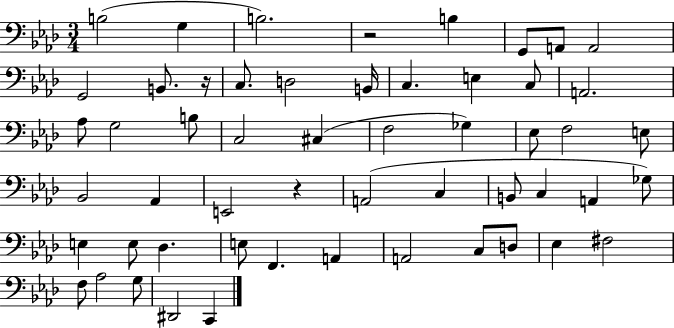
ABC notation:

X:1
T:
M:3/4
L:1/8
K:Ab clef=bass
(=B,4 G,2 | =B,6) | z4 =B,2 | G,, =A,, =A,,4 |
G,,4 =B,,3/2 z/2 | C,3/2 =D,4 =B,,/2 | C,3 =E,2 C, | =A,,6 |
A, G,4 =B, | C,4 (^C,2 | F,4 _G,2) | E, F,4 =E, |
B,,4 A,,2 | =E,,4 z2 | (=A,,4 C,2 | =B,, C,2 =A,,2 _G,) |
=E,2 =E, D,3 | =E, F,,3 =A,,2 | =A,,4 C, =D, | E,2 ^F,4 |
F, A,4 G, | ^D,,4 C,,2 |]